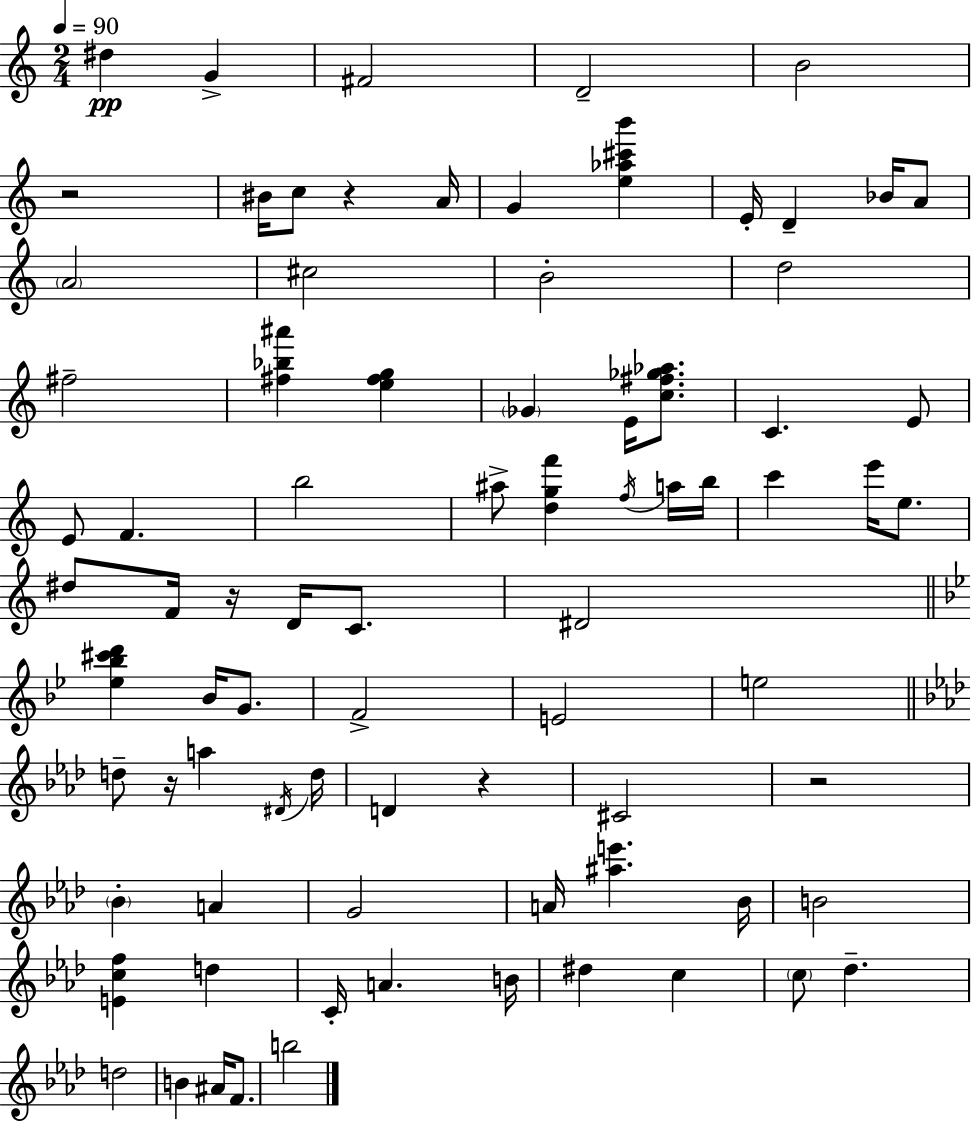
D#5/q G4/q F#4/h D4/h B4/h R/h B#4/s C5/e R/q A4/s G4/q [E5,Ab5,C#6,B6]/q E4/s D4/q Bb4/s A4/e A4/h C#5/h B4/h D5/h F#5/h [F#5,Bb5,A#6]/q [E5,F#5,G5]/q Gb4/q E4/s [C5,F#5,Gb5,Ab5]/e. C4/q. E4/e E4/e F4/q. B5/h A#5/e [D5,G5,F6]/q {F5/s} A5/s B5/s C6/q E6/s E5/e. D#5/e F4/s R/s D4/s C4/e. D#4/h [Eb5,Bb5,C#6,D6]/q Bb4/s G4/e. F4/h E4/h E5/h D5/e R/s A5/q {D#4/s} D5/s D4/q R/q C#4/h R/h Bb4/q A4/q G4/h A4/s [A#5,E6]/q. Bb4/s B4/h [E4,C5,F5]/q D5/q C4/s A4/q. B4/s D#5/q C5/q C5/e Db5/q. D5/h B4/q A#4/s F4/e. B5/h